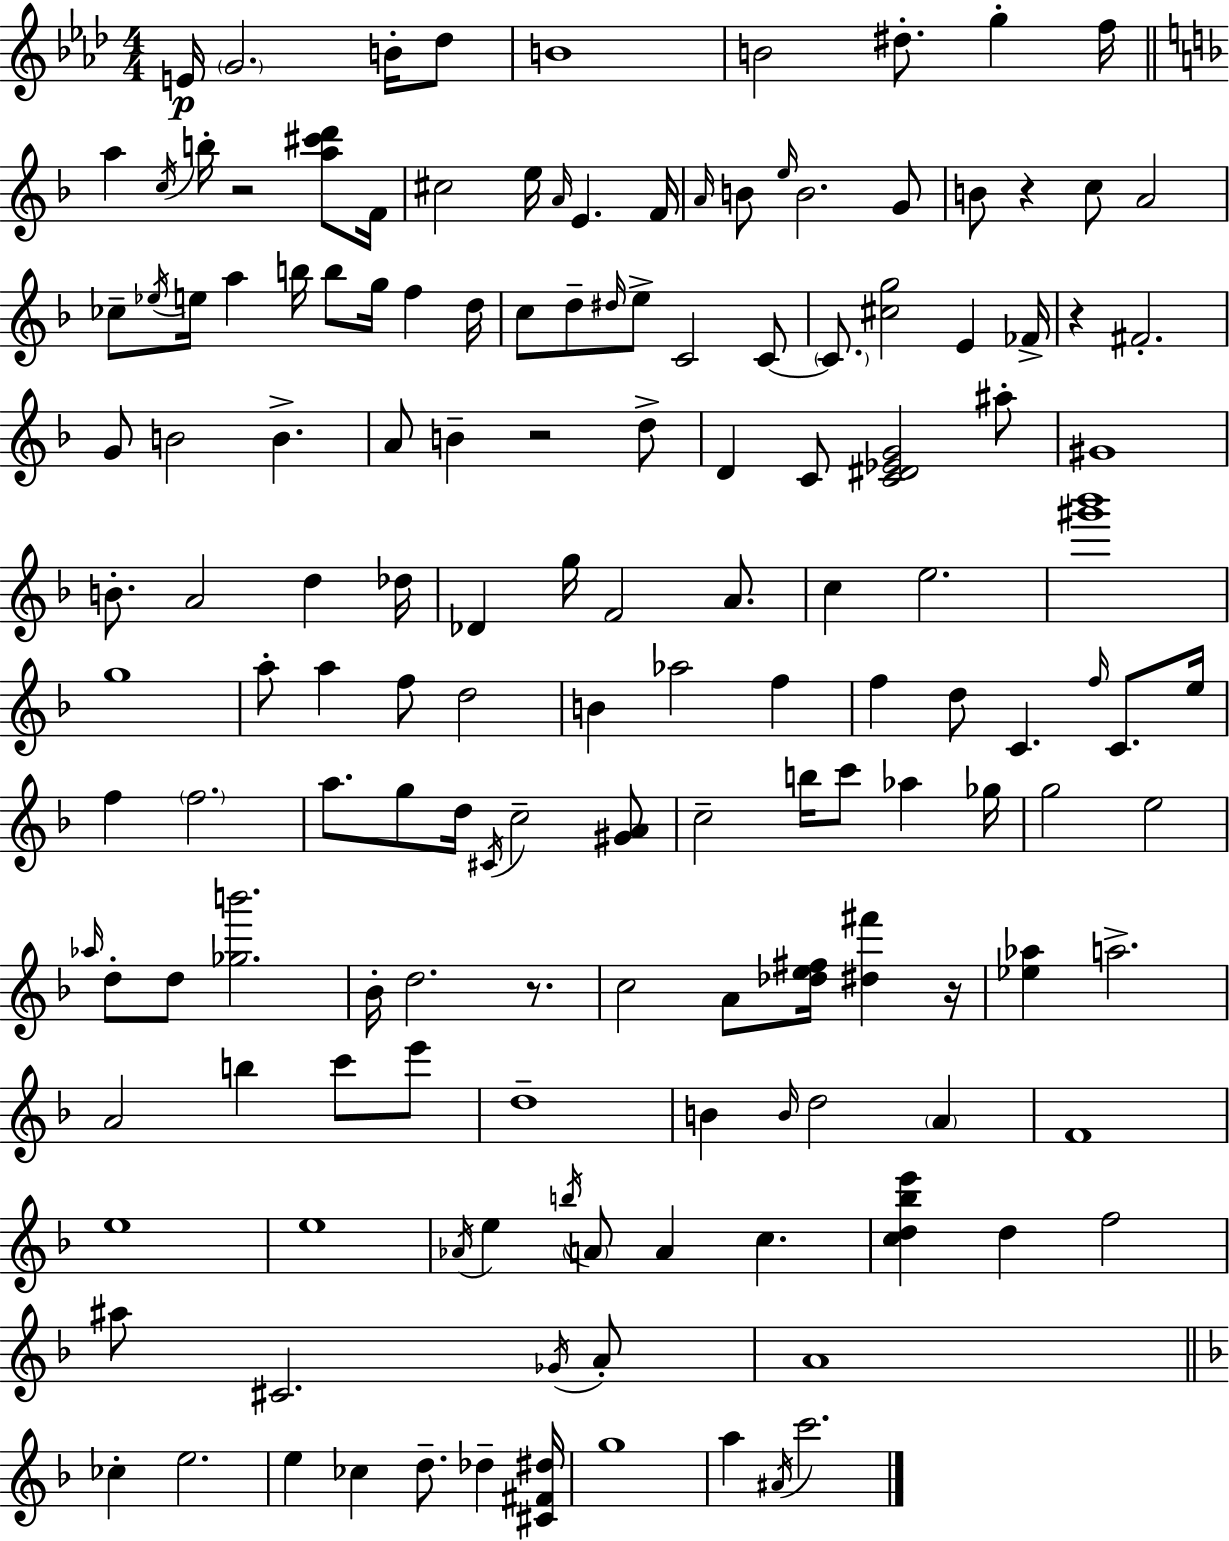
{
  \clef treble
  \numericTimeSignature
  \time 4/4
  \key aes \major
  e'16\p \parenthesize g'2. b'16-. des''8 | b'1 | b'2 dis''8.-. g''4-. f''16 | \bar "||" \break \key d \minor a''4 \acciaccatura { c''16 } b''16-. r2 <a'' cis''' d'''>8 f'16 | cis''2 e''16 \grace { a'16 } e'4. f'16 | \grace { a'16 } b'8 \grace { e''16 } b'2. g'8 | b'8 r4 c''8 a'2 | \break ces''8-- \acciaccatura { ees''16 } e''16 a''4 b''16 b''8 g''16 f''4 d''16 | c''8 d''8-- \grace { dis''16 } e''8-> c'2 c'8~ | \parenthesize c'8. <cis'' g''>2 e'4 fes'16-> | r4 fis'2.-. | \break g'8 b'2 b'4.-> | a'8 b'4-- r2 d''8-> | d'4 c'8 <c' dis' ees' g'>2 ais''8-. | gis'1 | \break b'8.-. a'2 d''4 des''16 | des'4 g''16 f'2 a'8. | c''4 e''2. | <gis''' bes'''>1 | \break g''1 | a''8-. a''4 f''8 d''2 | b'4 aes''2 f''4 | f''4 d''8 c'4. \grace { f''16 } c'8. e''16 | \break f''4 \parenthesize f''2. | a''8. g''8 d''16 \acciaccatura { cis'16 } c''2-- <gis' a'>8 | c''2-- b''16 c'''8 aes''4 ges''16 | g''2 e''2 | \break \grace { aes''16 } d''8-. d''8 <ges'' b'''>2. | bes'16-. d''2. r8. | c''2 a'8 <des'' e'' fis''>16 <dis'' fis'''>4 r16 | <ees'' aes''>4 a''2.-> | \break a'2 b''4 c'''8 e'''8 | d''1-- | b'4 \grace { b'16 } d''2 \parenthesize a'4 | f'1 | \break e''1 | e''1 | \acciaccatura { aes'16 } e''4 \acciaccatura { b''16 } \parenthesize a'8 a'4 c''4. | <c'' d'' bes'' e'''>4 d''4 f''2 | \break ais''8 cis'2. \acciaccatura { ges'16 } a'8-. | a'1 | \bar "||" \break \key f \major ces''4-. e''2. | e''4 ces''4 d''8.-- des''4-- <cis' fis' dis''>16 | g''1 | a''4 \acciaccatura { ais'16 } c'''2. | \break \bar "|."
}